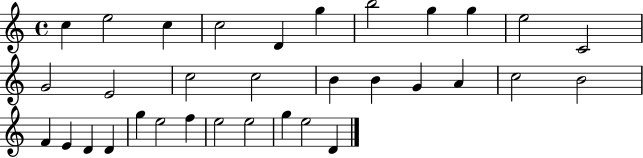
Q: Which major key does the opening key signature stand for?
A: C major